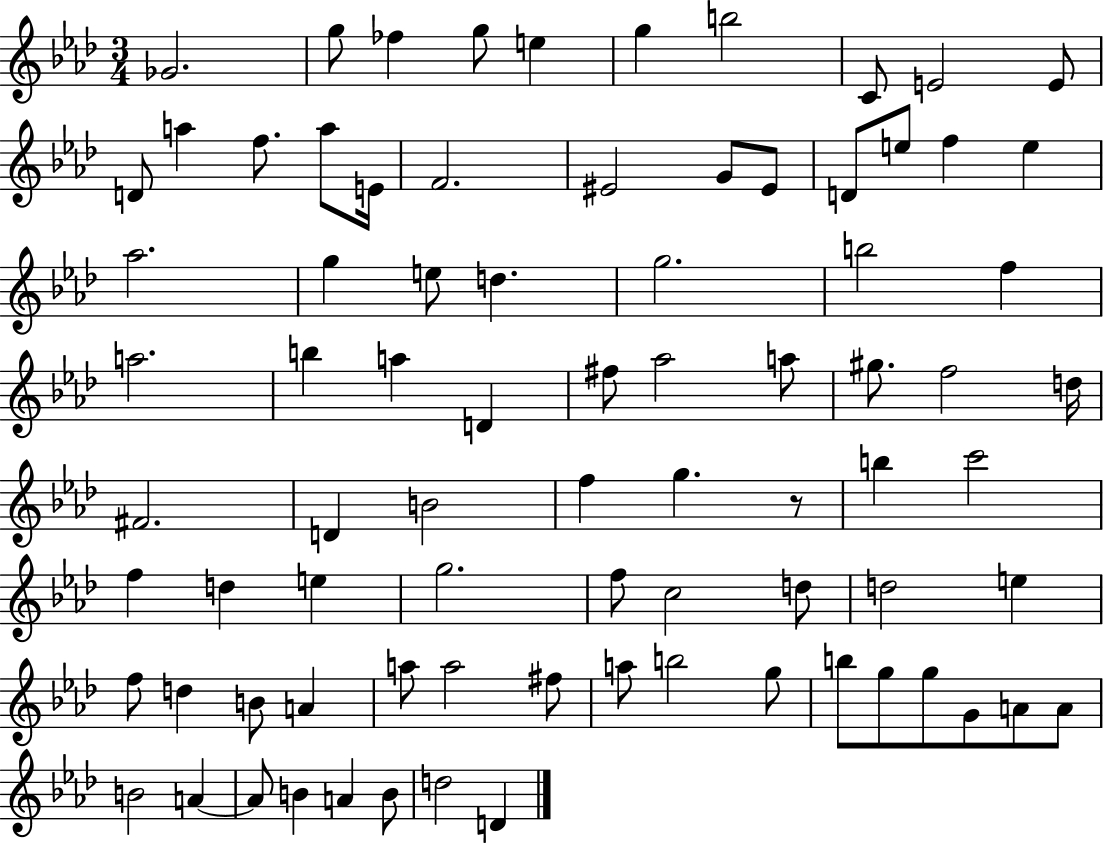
Gb4/h. G5/e Fb5/q G5/e E5/q G5/q B5/h C4/e E4/h E4/e D4/e A5/q F5/e. A5/e E4/s F4/h. E#4/h G4/e E#4/e D4/e E5/e F5/q E5/q Ab5/h. G5/q E5/e D5/q. G5/h. B5/h F5/q A5/h. B5/q A5/q D4/q F#5/e Ab5/h A5/e G#5/e. F5/h D5/s F#4/h. D4/q B4/h F5/q G5/q. R/e B5/q C6/h F5/q D5/q E5/q G5/h. F5/e C5/h D5/e D5/h E5/q F5/e D5/q B4/e A4/q A5/e A5/h F#5/e A5/e B5/h G5/e B5/e G5/e G5/e G4/e A4/e A4/e B4/h A4/q A4/e B4/q A4/q B4/e D5/h D4/q